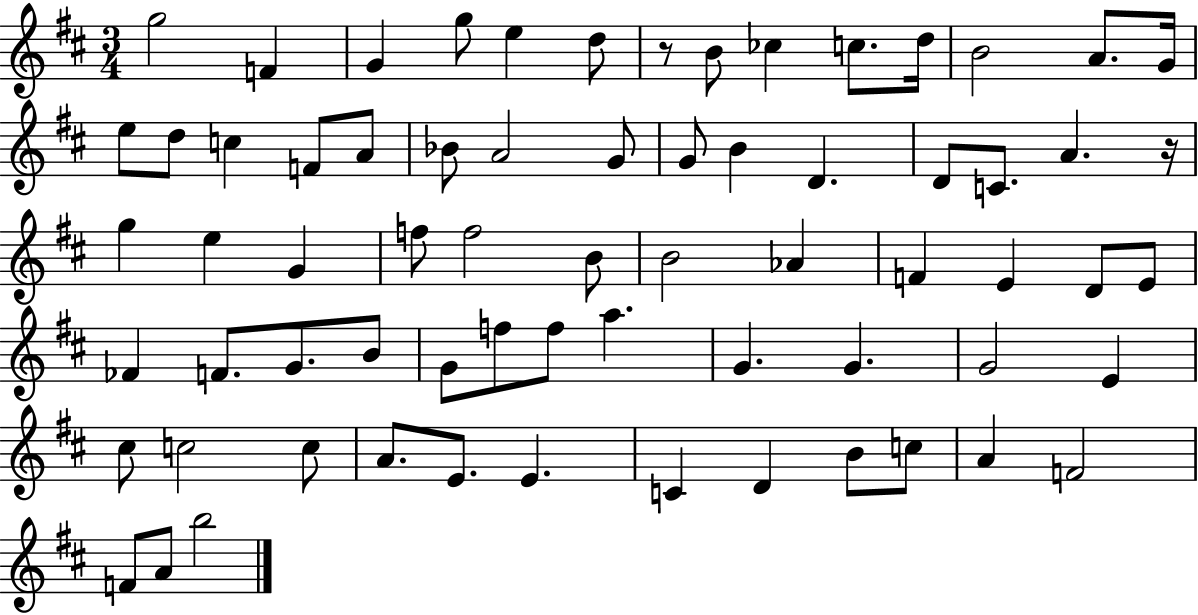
X:1
T:
M:3/4
L:1/8
K:D
g4 =F2 | G2 g e2 d | z B _c2 =c3/2 d/2 | B4 A3/2 G/2 |
e d =c2 =F A | _B A4 G | G B2 D3 | D =C3/2 A3 z/2 |
g2 e2 G2 | =f =f4 B | B4 _A2 | =F2 E2 D E |
_F2 =F3/2 G3/2 B | G =f =f a3 | G3 G3 | G4 E2 |
c =c4 =c | A3/2 E3/2 E3 | =C2 D2 B =c | A2 =F4 |
=F A b4 |]